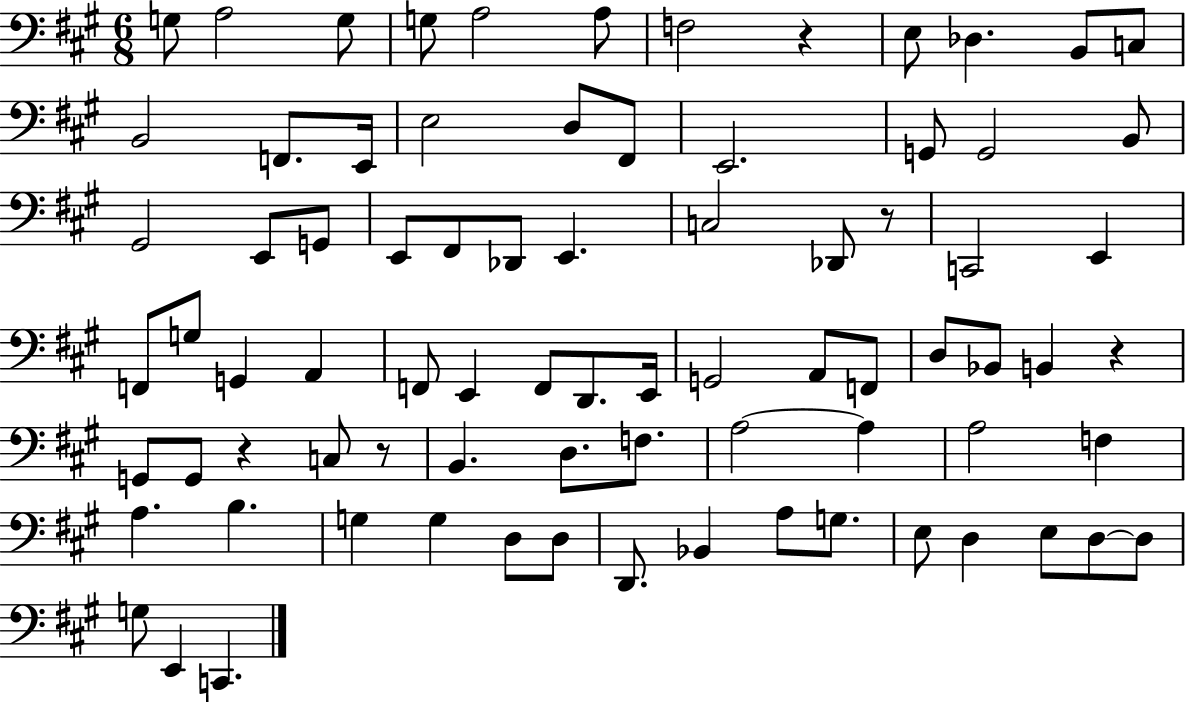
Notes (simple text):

G3/e A3/h G3/e G3/e A3/h A3/e F3/h R/q E3/e Db3/q. B2/e C3/e B2/h F2/e. E2/s E3/h D3/e F#2/e E2/h. G2/e G2/h B2/e G#2/h E2/e G2/e E2/e F#2/e Db2/e E2/q. C3/h Db2/e R/e C2/h E2/q F2/e G3/e G2/q A2/q F2/e E2/q F2/e D2/e. E2/s G2/h A2/e F2/e D3/e Bb2/e B2/q R/q G2/e G2/e R/q C3/e R/e B2/q. D3/e. F3/e. A3/h A3/q A3/h F3/q A3/q. B3/q. G3/q G3/q D3/e D3/e D2/e. Bb2/q A3/e G3/e. E3/e D3/q E3/e D3/e D3/e G3/e E2/q C2/q.